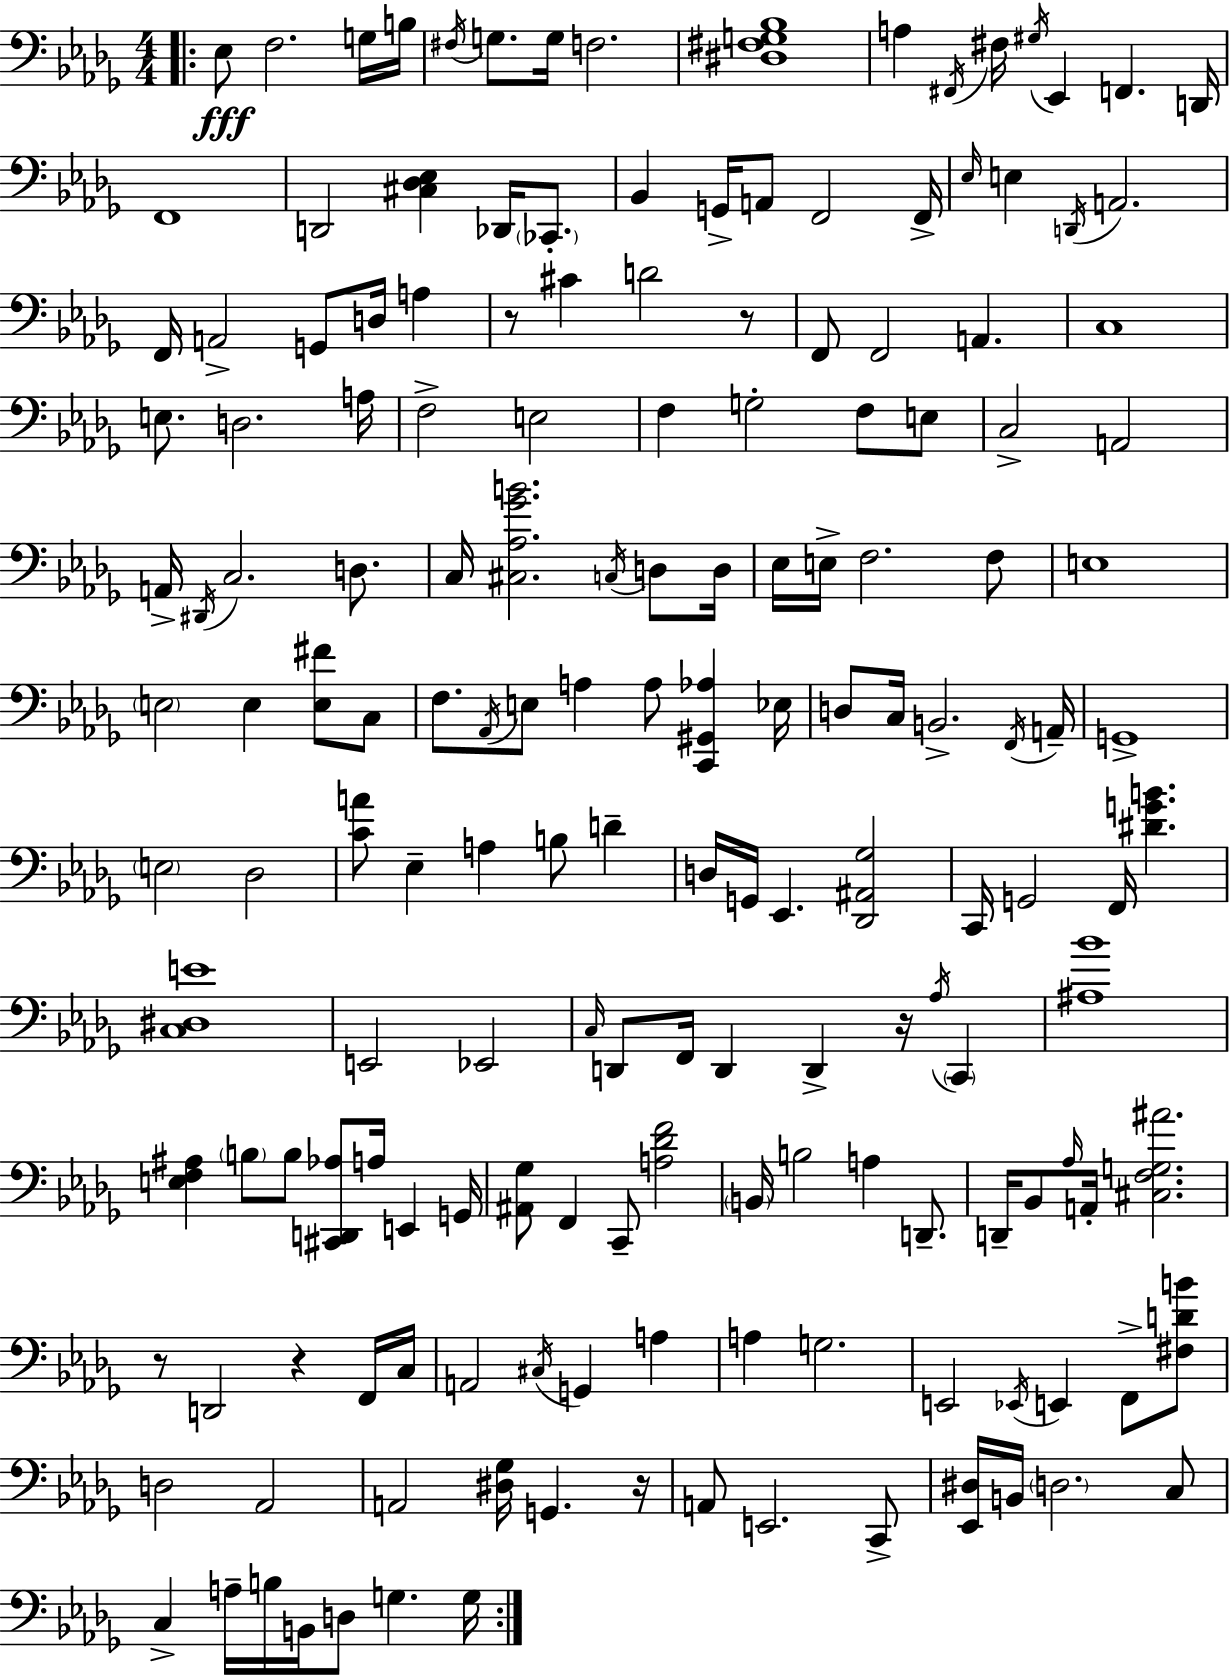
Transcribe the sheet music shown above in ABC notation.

X:1
T:
M:4/4
L:1/8
K:Bbm clef=bass
|: !fff!E, F,6 =G,/2 =B,/2 | {/^F,/2} =G,3/2 =G,/2 =F,6 | [^D,^F,=G,B,]8 | =A,2 {/^F,,/2} ^F,/2 {/^G,/2} E,,2 =F,,3 =D,,/2 |
F,,8 | =D,,4 [^C,_D,E,]2 _D,,/2 ._C,,3/2 | B,,2 !accent!=G,,/2 =A,, F,,4 !accent!F,,/2 | {E,/2} =E,2 {/=D,,/2} =A,,6 |
F,,/2 !accent!=A,,4 =G,, =D,/2 =A,2 | z ^C2 =D4 z | F,, F,,4 =A,,3 | C,8 |
=E,3/2 =D,6 =A,/2 | !accent!F,4 =E,4 | F,2 .=G,4 F, =E, | !accent!C,4 =A,,4 |
!accent!=A,,/2 {/^D,,/2} C,6 =D,3/2 | C,/2 [^C,A,G=B]6 {/=C,/2} =D, =D,/2 | E,/2 !accent!=E,/2 F,6 F, | =E,8 |
=E,4 =E,2 [=E,^F] C, | F,3/2 {/A,,/2} =E, =A,2 =A, [C,,^G,,_A,]2 _E,/2 | =D, C,/2 !accent!=B,,6 {/F,,/2} !tenuto!=A,,/2 | !accent!=G,,8 |
=E,4 D,4 | [C=A] !tenuto!E,2 =A,2 =B, !tenuto!=D2 | =D,/2 =G,,/2 E,,3 [_D,,^A,,_G,]4 | C,,/2 =G,,4 F,,/2 [^D=G=B]3 |
[C,^D,=E]8 | =E,,4 _E,,4 | {C,/2} =D,, F,,/2 =D,,2 !accent!=D,,2 z/2 {/A,/2} C,,2 | [^A,B]8 |
[=E,F,^A,]2 =B, =B, [^C,,=D,,_A,] =A,/2 =E,,2 =G,,/2 | [^A,,G,] F,,2 !tenuto!C,, [=A,DF]4 | =B,,/2 =B,4 =A,2 !tenuto!=D,,3/2 | !tenuto!=D,,/2 B,, {A,/2} .=A,,/2 [^C,F,=G,^A]6 |
z =D,,4 z2 F,,/2 C,/2 | =A,,4 {/^C,/2} =G,,2 =A,2 | =A,2 =G,6 | =E,,4 {/_E,,/2} =E,,2 !accent!F,, [^F,=D=B] |
=D,4 A,,4 | =A,,4 [^D,G,]/2 =G,,3 z/2 | =A,, =E,,6 !accent!C,, | [E,,^D,]/2 =B,,/2 =D,6 C, |
!accent!C,2 !tenuto!=A,/2 =B,/2 =B,,/2 =D, =G,3 =G,/2 :|